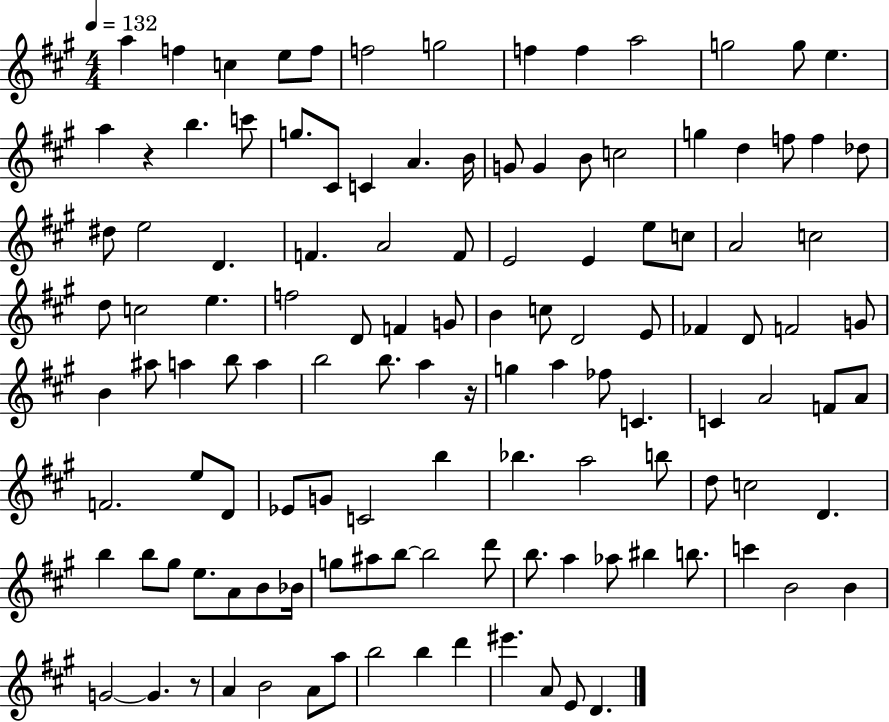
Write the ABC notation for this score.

X:1
T:
M:4/4
L:1/8
Q:1/4=132
K:A
a2 =f2 =c2 e =f | =f4 =g4 | =f2 =f2 a4 | =g4 =g e3 |
a2 z2 b3 =c' | =g3/2 C =C2 A3 B/2 | =G =G2 B =c4 | =g2 d2 =f =f2 _d |
^d e4 =D3 | =F3 A4 =F | E4 E2 e =c | A4 =c4 |
d =c4 e3 | =f4 D =F2 =G | B2 =c D4 E | _F2 D =F4 =G |
B2 ^a =a2 b =a2 | b4 b3/2 a2 z/2 | =g2 a2 _f =C3 | =C2 A4 =F A |
=F6 e D | _E =G =C4 b2 | _b3 a4 =b | d =c4 D3 |
b2 b g e3/2 A B _B/2 | =g ^a b- b4 d' | b3/2 a2 _a ^b2 =b3/2 | =c'2 B4 B2 |
=G4- =G3 z | A2 B4 A a | b4 b2 d'2 | ^e'3 A =E D3 |]